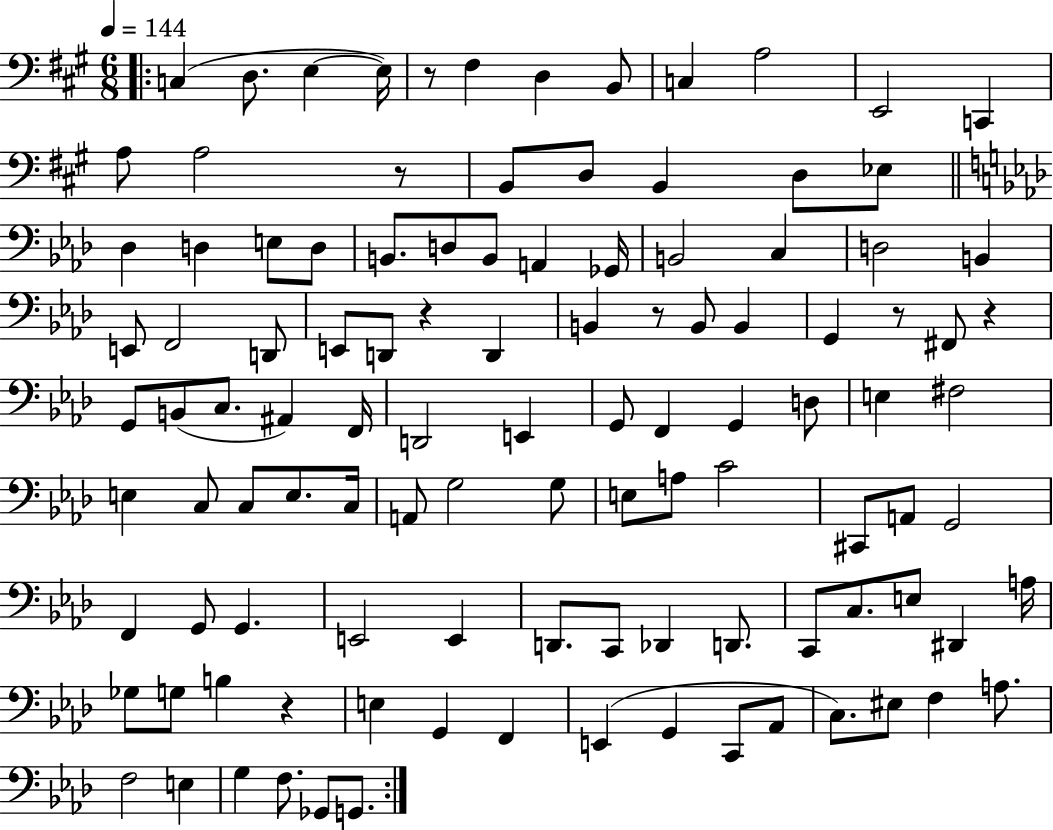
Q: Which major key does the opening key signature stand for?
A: A major